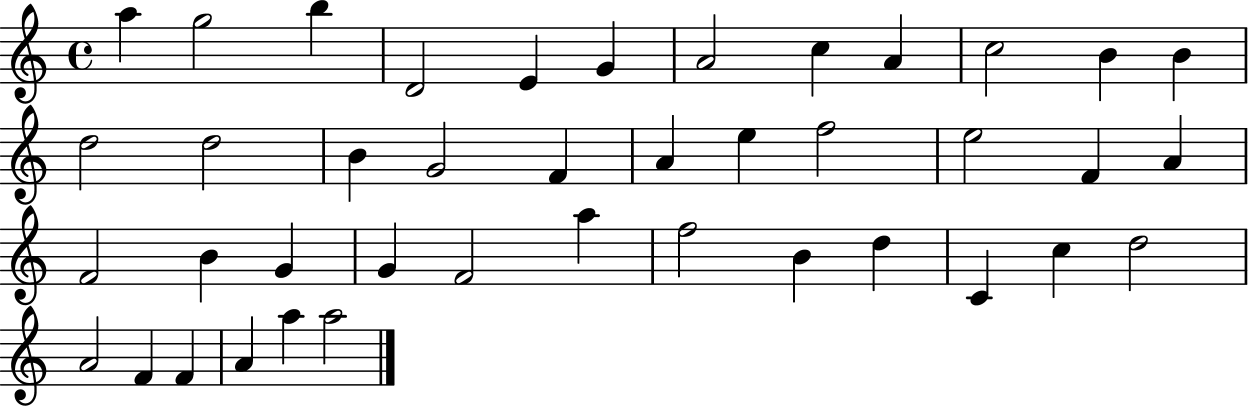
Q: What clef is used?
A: treble